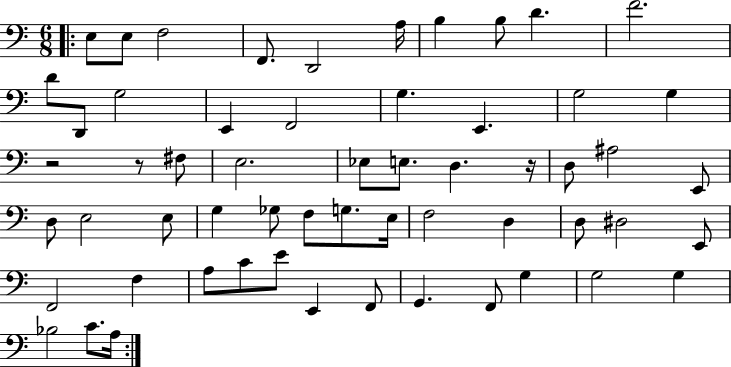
E3/e E3/e F3/h F2/e. D2/h A3/s B3/q B3/e D4/q. F4/h. D4/e D2/e G3/h E2/q F2/h G3/q. E2/q. G3/h G3/q R/h R/e F#3/e E3/h. Eb3/e E3/e. D3/q. R/s D3/e A#3/h E2/e D3/e E3/h E3/e G3/q Gb3/e F3/e G3/e. E3/s F3/h D3/q D3/e D#3/h E2/e F2/h F3/q A3/e C4/e E4/e E2/q F2/e G2/q. F2/e G3/q G3/h G3/q Bb3/h C4/e. A3/s